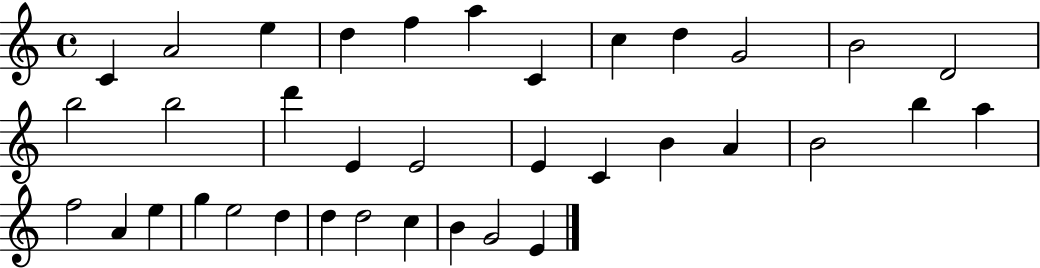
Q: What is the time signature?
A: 4/4